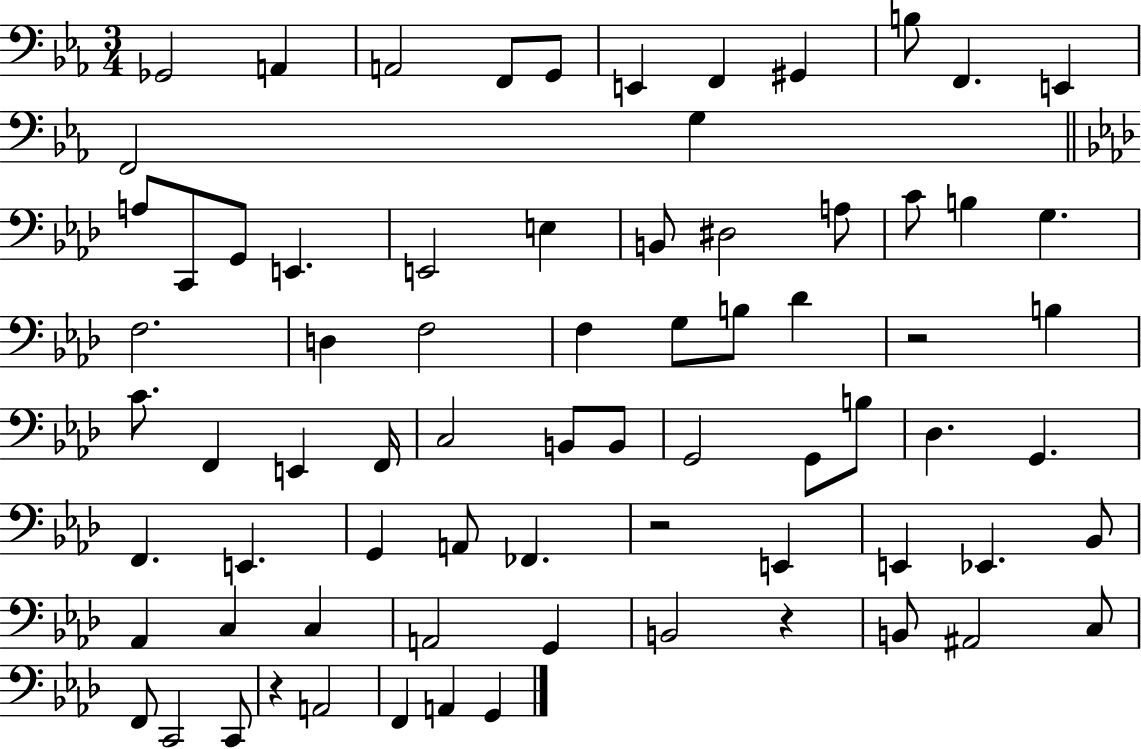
{
  \clef bass
  \numericTimeSignature
  \time 3/4
  \key ees \major
  ges,2 a,4 | a,2 f,8 g,8 | e,4 f,4 gis,4 | b8 f,4. e,4 | \break f,2 g4 | \bar "||" \break \key f \minor a8 c,8 g,8 e,4. | e,2 e4 | b,8 dis2 a8 | c'8 b4 g4. | \break f2. | d4 f2 | f4 g8 b8 des'4 | r2 b4 | \break c'8. f,4 e,4 f,16 | c2 b,8 b,8 | g,2 g,8 b8 | des4. g,4. | \break f,4. e,4. | g,4 a,8 fes,4. | r2 e,4 | e,4 ees,4. bes,8 | \break aes,4 c4 c4 | a,2 g,4 | b,2 r4 | b,8 ais,2 c8 | \break f,8 c,2 c,8 | r4 a,2 | f,4 a,4 g,4 | \bar "|."
}